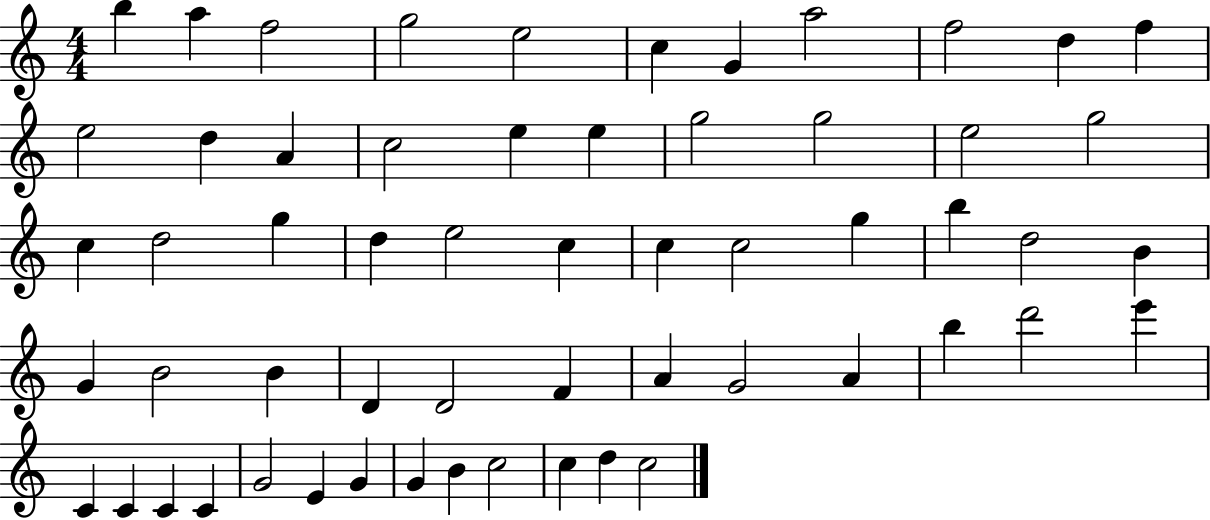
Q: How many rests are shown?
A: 0